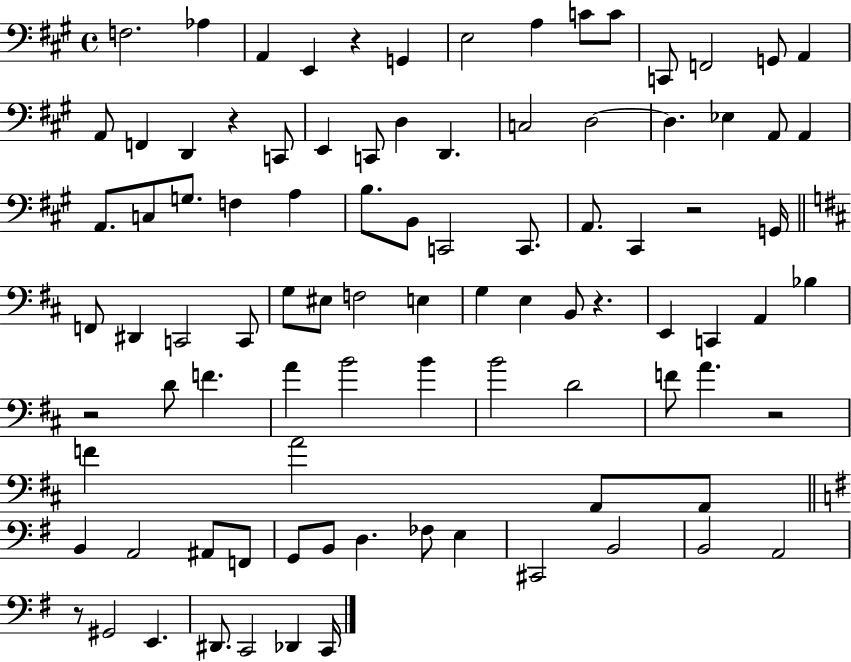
X:1
T:
M:C
L:1/8
K:A clef=bass
=F,6 _A,2 | A,,2 E,,2 z2 =G,,2 | E,4 A,2 =C =C | =C,, =F,,4 =G,, A,,2 |
A,, =F,,2 D,,2 z2 =C,, | E,,2 =C,, D,2 D,,3 | =C,4 D,4- | D,3 _E,2 A,, A,,2 |
A,,3/2 =C, =G,3/2 =F,2 A,2 | B,3/2 B,, =C,,4 =C,,3/2 | A,,3/2 C,,2 z4 =G,,/2 ||
K:D clef=bass
=F,, ^D,,2 =C,,4 =C,, | G, ^E, =F,4 =E,2 | G,2 E,2 B,, z3 | E,,2 =C,,2 A,,2 _B,2 |
z4 D =F3 | A2 B4 B2 | B4 D4 | =F A3 z4 |
=F2 A4 A,, A,, ||
K:G clef=bass
B,,2 A,,4 ^A,, =F,, | G,, B,, D,3 _F, E,2 | ^C,,4 B,,4 | B,,4 A,,4 |
z ^G,,4 E,,3 | ^D,,3/2 C,,4 _D,,2 C,,/2 |]